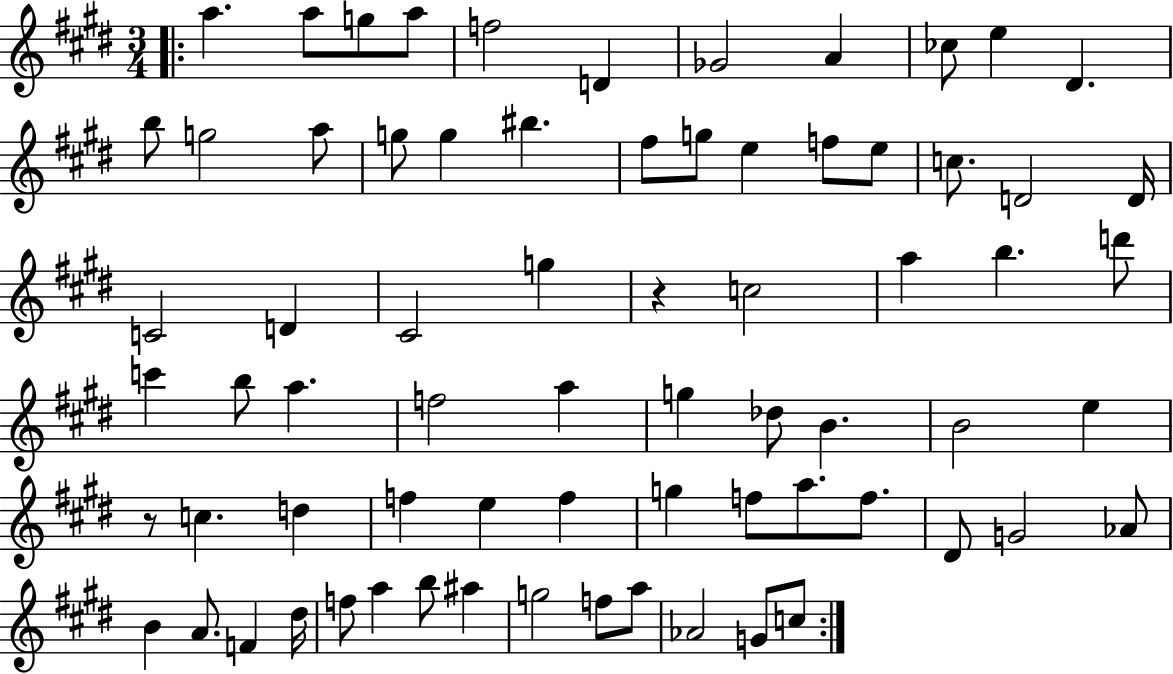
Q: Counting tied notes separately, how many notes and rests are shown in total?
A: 71